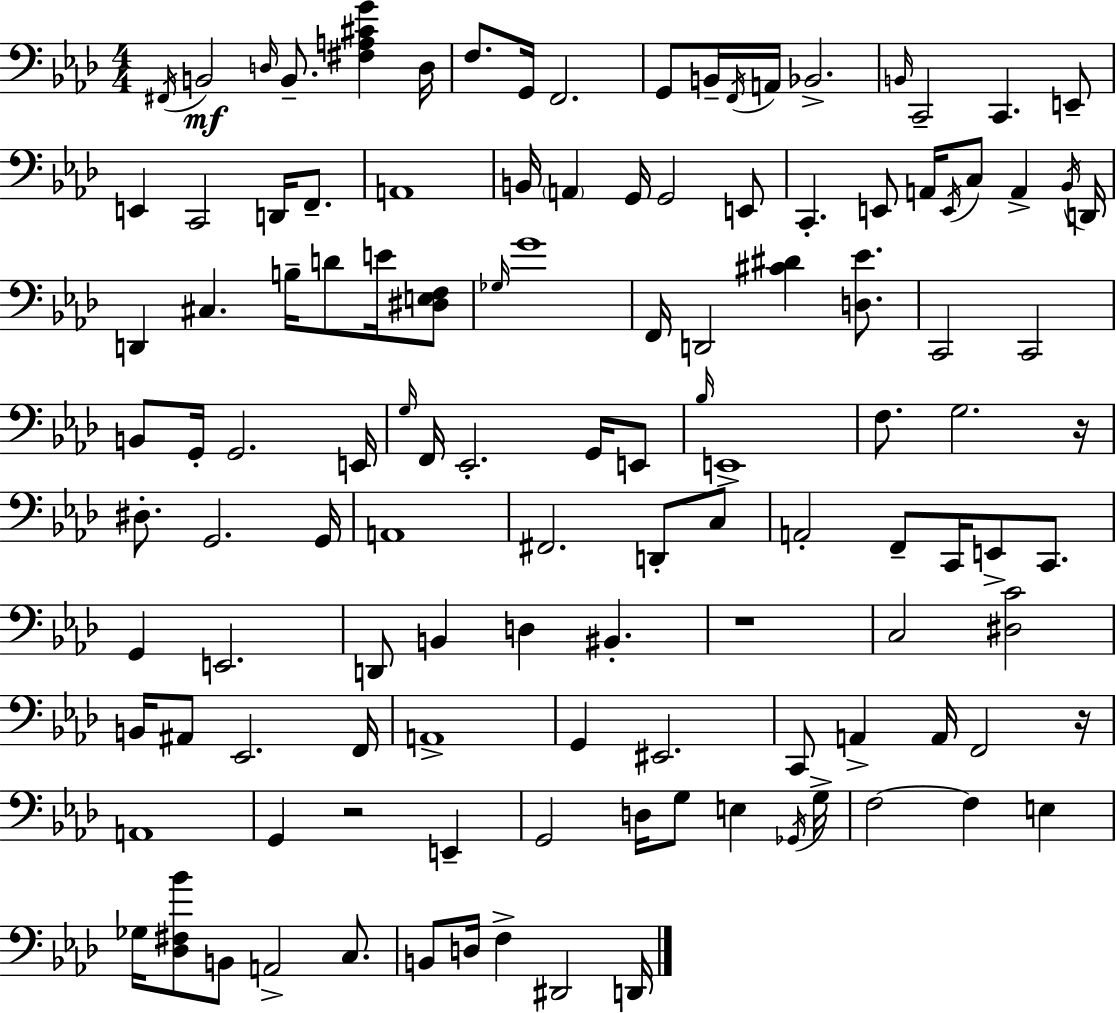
{F#2/s} B2/h {D3/s} B2/e. [F#3,A3,C#4,G4]/q D3/s F3/e. G2/s F2/h. G2/e B2/s {F2/s} A2/s Bb2/h. {B2/s} C2/h C2/q. E2/e E2/q C2/h D2/s F2/e. A2/w B2/s A2/q G2/s G2/h E2/e C2/q. E2/e A2/s {E2/s} C3/e A2/q {Bb2/s} D2/s D2/q C#3/q. B3/s D4/e E4/s [D#3,E3,F3]/e {Gb3/s} G4/w F2/s D2/h [C#4,D#4]/q [D3,Eb4]/e. C2/h C2/h B2/e G2/s G2/h. E2/s {G3/s} F2/s Eb2/h. G2/s E2/e {Bb3/s} E2/w F3/e. G3/h. R/s D#3/e. G2/h. G2/s A2/w F#2/h. D2/e C3/e A2/h F2/e C2/s E2/e C2/e. G2/q E2/h. D2/e B2/q D3/q B#2/q. R/w C3/h [D#3,C4]/h B2/s A#2/e Eb2/h. F2/s A2/w G2/q E#2/h. C2/e A2/q A2/s F2/h R/s A2/w G2/q R/h E2/q G2/h D3/s G3/e E3/q {Gb2/s} G3/s F3/h F3/q E3/q Gb3/s [Db3,F#3,Bb4]/e B2/e A2/h C3/e. B2/e D3/s F3/q D#2/h D2/s